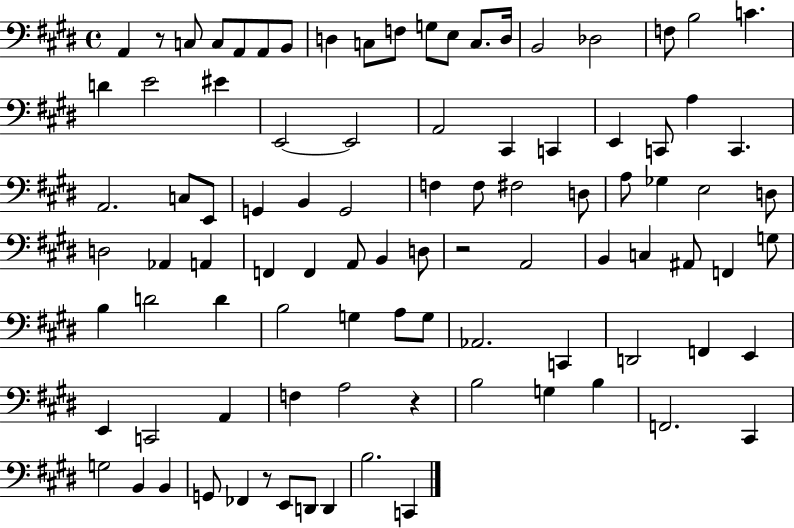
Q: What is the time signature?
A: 4/4